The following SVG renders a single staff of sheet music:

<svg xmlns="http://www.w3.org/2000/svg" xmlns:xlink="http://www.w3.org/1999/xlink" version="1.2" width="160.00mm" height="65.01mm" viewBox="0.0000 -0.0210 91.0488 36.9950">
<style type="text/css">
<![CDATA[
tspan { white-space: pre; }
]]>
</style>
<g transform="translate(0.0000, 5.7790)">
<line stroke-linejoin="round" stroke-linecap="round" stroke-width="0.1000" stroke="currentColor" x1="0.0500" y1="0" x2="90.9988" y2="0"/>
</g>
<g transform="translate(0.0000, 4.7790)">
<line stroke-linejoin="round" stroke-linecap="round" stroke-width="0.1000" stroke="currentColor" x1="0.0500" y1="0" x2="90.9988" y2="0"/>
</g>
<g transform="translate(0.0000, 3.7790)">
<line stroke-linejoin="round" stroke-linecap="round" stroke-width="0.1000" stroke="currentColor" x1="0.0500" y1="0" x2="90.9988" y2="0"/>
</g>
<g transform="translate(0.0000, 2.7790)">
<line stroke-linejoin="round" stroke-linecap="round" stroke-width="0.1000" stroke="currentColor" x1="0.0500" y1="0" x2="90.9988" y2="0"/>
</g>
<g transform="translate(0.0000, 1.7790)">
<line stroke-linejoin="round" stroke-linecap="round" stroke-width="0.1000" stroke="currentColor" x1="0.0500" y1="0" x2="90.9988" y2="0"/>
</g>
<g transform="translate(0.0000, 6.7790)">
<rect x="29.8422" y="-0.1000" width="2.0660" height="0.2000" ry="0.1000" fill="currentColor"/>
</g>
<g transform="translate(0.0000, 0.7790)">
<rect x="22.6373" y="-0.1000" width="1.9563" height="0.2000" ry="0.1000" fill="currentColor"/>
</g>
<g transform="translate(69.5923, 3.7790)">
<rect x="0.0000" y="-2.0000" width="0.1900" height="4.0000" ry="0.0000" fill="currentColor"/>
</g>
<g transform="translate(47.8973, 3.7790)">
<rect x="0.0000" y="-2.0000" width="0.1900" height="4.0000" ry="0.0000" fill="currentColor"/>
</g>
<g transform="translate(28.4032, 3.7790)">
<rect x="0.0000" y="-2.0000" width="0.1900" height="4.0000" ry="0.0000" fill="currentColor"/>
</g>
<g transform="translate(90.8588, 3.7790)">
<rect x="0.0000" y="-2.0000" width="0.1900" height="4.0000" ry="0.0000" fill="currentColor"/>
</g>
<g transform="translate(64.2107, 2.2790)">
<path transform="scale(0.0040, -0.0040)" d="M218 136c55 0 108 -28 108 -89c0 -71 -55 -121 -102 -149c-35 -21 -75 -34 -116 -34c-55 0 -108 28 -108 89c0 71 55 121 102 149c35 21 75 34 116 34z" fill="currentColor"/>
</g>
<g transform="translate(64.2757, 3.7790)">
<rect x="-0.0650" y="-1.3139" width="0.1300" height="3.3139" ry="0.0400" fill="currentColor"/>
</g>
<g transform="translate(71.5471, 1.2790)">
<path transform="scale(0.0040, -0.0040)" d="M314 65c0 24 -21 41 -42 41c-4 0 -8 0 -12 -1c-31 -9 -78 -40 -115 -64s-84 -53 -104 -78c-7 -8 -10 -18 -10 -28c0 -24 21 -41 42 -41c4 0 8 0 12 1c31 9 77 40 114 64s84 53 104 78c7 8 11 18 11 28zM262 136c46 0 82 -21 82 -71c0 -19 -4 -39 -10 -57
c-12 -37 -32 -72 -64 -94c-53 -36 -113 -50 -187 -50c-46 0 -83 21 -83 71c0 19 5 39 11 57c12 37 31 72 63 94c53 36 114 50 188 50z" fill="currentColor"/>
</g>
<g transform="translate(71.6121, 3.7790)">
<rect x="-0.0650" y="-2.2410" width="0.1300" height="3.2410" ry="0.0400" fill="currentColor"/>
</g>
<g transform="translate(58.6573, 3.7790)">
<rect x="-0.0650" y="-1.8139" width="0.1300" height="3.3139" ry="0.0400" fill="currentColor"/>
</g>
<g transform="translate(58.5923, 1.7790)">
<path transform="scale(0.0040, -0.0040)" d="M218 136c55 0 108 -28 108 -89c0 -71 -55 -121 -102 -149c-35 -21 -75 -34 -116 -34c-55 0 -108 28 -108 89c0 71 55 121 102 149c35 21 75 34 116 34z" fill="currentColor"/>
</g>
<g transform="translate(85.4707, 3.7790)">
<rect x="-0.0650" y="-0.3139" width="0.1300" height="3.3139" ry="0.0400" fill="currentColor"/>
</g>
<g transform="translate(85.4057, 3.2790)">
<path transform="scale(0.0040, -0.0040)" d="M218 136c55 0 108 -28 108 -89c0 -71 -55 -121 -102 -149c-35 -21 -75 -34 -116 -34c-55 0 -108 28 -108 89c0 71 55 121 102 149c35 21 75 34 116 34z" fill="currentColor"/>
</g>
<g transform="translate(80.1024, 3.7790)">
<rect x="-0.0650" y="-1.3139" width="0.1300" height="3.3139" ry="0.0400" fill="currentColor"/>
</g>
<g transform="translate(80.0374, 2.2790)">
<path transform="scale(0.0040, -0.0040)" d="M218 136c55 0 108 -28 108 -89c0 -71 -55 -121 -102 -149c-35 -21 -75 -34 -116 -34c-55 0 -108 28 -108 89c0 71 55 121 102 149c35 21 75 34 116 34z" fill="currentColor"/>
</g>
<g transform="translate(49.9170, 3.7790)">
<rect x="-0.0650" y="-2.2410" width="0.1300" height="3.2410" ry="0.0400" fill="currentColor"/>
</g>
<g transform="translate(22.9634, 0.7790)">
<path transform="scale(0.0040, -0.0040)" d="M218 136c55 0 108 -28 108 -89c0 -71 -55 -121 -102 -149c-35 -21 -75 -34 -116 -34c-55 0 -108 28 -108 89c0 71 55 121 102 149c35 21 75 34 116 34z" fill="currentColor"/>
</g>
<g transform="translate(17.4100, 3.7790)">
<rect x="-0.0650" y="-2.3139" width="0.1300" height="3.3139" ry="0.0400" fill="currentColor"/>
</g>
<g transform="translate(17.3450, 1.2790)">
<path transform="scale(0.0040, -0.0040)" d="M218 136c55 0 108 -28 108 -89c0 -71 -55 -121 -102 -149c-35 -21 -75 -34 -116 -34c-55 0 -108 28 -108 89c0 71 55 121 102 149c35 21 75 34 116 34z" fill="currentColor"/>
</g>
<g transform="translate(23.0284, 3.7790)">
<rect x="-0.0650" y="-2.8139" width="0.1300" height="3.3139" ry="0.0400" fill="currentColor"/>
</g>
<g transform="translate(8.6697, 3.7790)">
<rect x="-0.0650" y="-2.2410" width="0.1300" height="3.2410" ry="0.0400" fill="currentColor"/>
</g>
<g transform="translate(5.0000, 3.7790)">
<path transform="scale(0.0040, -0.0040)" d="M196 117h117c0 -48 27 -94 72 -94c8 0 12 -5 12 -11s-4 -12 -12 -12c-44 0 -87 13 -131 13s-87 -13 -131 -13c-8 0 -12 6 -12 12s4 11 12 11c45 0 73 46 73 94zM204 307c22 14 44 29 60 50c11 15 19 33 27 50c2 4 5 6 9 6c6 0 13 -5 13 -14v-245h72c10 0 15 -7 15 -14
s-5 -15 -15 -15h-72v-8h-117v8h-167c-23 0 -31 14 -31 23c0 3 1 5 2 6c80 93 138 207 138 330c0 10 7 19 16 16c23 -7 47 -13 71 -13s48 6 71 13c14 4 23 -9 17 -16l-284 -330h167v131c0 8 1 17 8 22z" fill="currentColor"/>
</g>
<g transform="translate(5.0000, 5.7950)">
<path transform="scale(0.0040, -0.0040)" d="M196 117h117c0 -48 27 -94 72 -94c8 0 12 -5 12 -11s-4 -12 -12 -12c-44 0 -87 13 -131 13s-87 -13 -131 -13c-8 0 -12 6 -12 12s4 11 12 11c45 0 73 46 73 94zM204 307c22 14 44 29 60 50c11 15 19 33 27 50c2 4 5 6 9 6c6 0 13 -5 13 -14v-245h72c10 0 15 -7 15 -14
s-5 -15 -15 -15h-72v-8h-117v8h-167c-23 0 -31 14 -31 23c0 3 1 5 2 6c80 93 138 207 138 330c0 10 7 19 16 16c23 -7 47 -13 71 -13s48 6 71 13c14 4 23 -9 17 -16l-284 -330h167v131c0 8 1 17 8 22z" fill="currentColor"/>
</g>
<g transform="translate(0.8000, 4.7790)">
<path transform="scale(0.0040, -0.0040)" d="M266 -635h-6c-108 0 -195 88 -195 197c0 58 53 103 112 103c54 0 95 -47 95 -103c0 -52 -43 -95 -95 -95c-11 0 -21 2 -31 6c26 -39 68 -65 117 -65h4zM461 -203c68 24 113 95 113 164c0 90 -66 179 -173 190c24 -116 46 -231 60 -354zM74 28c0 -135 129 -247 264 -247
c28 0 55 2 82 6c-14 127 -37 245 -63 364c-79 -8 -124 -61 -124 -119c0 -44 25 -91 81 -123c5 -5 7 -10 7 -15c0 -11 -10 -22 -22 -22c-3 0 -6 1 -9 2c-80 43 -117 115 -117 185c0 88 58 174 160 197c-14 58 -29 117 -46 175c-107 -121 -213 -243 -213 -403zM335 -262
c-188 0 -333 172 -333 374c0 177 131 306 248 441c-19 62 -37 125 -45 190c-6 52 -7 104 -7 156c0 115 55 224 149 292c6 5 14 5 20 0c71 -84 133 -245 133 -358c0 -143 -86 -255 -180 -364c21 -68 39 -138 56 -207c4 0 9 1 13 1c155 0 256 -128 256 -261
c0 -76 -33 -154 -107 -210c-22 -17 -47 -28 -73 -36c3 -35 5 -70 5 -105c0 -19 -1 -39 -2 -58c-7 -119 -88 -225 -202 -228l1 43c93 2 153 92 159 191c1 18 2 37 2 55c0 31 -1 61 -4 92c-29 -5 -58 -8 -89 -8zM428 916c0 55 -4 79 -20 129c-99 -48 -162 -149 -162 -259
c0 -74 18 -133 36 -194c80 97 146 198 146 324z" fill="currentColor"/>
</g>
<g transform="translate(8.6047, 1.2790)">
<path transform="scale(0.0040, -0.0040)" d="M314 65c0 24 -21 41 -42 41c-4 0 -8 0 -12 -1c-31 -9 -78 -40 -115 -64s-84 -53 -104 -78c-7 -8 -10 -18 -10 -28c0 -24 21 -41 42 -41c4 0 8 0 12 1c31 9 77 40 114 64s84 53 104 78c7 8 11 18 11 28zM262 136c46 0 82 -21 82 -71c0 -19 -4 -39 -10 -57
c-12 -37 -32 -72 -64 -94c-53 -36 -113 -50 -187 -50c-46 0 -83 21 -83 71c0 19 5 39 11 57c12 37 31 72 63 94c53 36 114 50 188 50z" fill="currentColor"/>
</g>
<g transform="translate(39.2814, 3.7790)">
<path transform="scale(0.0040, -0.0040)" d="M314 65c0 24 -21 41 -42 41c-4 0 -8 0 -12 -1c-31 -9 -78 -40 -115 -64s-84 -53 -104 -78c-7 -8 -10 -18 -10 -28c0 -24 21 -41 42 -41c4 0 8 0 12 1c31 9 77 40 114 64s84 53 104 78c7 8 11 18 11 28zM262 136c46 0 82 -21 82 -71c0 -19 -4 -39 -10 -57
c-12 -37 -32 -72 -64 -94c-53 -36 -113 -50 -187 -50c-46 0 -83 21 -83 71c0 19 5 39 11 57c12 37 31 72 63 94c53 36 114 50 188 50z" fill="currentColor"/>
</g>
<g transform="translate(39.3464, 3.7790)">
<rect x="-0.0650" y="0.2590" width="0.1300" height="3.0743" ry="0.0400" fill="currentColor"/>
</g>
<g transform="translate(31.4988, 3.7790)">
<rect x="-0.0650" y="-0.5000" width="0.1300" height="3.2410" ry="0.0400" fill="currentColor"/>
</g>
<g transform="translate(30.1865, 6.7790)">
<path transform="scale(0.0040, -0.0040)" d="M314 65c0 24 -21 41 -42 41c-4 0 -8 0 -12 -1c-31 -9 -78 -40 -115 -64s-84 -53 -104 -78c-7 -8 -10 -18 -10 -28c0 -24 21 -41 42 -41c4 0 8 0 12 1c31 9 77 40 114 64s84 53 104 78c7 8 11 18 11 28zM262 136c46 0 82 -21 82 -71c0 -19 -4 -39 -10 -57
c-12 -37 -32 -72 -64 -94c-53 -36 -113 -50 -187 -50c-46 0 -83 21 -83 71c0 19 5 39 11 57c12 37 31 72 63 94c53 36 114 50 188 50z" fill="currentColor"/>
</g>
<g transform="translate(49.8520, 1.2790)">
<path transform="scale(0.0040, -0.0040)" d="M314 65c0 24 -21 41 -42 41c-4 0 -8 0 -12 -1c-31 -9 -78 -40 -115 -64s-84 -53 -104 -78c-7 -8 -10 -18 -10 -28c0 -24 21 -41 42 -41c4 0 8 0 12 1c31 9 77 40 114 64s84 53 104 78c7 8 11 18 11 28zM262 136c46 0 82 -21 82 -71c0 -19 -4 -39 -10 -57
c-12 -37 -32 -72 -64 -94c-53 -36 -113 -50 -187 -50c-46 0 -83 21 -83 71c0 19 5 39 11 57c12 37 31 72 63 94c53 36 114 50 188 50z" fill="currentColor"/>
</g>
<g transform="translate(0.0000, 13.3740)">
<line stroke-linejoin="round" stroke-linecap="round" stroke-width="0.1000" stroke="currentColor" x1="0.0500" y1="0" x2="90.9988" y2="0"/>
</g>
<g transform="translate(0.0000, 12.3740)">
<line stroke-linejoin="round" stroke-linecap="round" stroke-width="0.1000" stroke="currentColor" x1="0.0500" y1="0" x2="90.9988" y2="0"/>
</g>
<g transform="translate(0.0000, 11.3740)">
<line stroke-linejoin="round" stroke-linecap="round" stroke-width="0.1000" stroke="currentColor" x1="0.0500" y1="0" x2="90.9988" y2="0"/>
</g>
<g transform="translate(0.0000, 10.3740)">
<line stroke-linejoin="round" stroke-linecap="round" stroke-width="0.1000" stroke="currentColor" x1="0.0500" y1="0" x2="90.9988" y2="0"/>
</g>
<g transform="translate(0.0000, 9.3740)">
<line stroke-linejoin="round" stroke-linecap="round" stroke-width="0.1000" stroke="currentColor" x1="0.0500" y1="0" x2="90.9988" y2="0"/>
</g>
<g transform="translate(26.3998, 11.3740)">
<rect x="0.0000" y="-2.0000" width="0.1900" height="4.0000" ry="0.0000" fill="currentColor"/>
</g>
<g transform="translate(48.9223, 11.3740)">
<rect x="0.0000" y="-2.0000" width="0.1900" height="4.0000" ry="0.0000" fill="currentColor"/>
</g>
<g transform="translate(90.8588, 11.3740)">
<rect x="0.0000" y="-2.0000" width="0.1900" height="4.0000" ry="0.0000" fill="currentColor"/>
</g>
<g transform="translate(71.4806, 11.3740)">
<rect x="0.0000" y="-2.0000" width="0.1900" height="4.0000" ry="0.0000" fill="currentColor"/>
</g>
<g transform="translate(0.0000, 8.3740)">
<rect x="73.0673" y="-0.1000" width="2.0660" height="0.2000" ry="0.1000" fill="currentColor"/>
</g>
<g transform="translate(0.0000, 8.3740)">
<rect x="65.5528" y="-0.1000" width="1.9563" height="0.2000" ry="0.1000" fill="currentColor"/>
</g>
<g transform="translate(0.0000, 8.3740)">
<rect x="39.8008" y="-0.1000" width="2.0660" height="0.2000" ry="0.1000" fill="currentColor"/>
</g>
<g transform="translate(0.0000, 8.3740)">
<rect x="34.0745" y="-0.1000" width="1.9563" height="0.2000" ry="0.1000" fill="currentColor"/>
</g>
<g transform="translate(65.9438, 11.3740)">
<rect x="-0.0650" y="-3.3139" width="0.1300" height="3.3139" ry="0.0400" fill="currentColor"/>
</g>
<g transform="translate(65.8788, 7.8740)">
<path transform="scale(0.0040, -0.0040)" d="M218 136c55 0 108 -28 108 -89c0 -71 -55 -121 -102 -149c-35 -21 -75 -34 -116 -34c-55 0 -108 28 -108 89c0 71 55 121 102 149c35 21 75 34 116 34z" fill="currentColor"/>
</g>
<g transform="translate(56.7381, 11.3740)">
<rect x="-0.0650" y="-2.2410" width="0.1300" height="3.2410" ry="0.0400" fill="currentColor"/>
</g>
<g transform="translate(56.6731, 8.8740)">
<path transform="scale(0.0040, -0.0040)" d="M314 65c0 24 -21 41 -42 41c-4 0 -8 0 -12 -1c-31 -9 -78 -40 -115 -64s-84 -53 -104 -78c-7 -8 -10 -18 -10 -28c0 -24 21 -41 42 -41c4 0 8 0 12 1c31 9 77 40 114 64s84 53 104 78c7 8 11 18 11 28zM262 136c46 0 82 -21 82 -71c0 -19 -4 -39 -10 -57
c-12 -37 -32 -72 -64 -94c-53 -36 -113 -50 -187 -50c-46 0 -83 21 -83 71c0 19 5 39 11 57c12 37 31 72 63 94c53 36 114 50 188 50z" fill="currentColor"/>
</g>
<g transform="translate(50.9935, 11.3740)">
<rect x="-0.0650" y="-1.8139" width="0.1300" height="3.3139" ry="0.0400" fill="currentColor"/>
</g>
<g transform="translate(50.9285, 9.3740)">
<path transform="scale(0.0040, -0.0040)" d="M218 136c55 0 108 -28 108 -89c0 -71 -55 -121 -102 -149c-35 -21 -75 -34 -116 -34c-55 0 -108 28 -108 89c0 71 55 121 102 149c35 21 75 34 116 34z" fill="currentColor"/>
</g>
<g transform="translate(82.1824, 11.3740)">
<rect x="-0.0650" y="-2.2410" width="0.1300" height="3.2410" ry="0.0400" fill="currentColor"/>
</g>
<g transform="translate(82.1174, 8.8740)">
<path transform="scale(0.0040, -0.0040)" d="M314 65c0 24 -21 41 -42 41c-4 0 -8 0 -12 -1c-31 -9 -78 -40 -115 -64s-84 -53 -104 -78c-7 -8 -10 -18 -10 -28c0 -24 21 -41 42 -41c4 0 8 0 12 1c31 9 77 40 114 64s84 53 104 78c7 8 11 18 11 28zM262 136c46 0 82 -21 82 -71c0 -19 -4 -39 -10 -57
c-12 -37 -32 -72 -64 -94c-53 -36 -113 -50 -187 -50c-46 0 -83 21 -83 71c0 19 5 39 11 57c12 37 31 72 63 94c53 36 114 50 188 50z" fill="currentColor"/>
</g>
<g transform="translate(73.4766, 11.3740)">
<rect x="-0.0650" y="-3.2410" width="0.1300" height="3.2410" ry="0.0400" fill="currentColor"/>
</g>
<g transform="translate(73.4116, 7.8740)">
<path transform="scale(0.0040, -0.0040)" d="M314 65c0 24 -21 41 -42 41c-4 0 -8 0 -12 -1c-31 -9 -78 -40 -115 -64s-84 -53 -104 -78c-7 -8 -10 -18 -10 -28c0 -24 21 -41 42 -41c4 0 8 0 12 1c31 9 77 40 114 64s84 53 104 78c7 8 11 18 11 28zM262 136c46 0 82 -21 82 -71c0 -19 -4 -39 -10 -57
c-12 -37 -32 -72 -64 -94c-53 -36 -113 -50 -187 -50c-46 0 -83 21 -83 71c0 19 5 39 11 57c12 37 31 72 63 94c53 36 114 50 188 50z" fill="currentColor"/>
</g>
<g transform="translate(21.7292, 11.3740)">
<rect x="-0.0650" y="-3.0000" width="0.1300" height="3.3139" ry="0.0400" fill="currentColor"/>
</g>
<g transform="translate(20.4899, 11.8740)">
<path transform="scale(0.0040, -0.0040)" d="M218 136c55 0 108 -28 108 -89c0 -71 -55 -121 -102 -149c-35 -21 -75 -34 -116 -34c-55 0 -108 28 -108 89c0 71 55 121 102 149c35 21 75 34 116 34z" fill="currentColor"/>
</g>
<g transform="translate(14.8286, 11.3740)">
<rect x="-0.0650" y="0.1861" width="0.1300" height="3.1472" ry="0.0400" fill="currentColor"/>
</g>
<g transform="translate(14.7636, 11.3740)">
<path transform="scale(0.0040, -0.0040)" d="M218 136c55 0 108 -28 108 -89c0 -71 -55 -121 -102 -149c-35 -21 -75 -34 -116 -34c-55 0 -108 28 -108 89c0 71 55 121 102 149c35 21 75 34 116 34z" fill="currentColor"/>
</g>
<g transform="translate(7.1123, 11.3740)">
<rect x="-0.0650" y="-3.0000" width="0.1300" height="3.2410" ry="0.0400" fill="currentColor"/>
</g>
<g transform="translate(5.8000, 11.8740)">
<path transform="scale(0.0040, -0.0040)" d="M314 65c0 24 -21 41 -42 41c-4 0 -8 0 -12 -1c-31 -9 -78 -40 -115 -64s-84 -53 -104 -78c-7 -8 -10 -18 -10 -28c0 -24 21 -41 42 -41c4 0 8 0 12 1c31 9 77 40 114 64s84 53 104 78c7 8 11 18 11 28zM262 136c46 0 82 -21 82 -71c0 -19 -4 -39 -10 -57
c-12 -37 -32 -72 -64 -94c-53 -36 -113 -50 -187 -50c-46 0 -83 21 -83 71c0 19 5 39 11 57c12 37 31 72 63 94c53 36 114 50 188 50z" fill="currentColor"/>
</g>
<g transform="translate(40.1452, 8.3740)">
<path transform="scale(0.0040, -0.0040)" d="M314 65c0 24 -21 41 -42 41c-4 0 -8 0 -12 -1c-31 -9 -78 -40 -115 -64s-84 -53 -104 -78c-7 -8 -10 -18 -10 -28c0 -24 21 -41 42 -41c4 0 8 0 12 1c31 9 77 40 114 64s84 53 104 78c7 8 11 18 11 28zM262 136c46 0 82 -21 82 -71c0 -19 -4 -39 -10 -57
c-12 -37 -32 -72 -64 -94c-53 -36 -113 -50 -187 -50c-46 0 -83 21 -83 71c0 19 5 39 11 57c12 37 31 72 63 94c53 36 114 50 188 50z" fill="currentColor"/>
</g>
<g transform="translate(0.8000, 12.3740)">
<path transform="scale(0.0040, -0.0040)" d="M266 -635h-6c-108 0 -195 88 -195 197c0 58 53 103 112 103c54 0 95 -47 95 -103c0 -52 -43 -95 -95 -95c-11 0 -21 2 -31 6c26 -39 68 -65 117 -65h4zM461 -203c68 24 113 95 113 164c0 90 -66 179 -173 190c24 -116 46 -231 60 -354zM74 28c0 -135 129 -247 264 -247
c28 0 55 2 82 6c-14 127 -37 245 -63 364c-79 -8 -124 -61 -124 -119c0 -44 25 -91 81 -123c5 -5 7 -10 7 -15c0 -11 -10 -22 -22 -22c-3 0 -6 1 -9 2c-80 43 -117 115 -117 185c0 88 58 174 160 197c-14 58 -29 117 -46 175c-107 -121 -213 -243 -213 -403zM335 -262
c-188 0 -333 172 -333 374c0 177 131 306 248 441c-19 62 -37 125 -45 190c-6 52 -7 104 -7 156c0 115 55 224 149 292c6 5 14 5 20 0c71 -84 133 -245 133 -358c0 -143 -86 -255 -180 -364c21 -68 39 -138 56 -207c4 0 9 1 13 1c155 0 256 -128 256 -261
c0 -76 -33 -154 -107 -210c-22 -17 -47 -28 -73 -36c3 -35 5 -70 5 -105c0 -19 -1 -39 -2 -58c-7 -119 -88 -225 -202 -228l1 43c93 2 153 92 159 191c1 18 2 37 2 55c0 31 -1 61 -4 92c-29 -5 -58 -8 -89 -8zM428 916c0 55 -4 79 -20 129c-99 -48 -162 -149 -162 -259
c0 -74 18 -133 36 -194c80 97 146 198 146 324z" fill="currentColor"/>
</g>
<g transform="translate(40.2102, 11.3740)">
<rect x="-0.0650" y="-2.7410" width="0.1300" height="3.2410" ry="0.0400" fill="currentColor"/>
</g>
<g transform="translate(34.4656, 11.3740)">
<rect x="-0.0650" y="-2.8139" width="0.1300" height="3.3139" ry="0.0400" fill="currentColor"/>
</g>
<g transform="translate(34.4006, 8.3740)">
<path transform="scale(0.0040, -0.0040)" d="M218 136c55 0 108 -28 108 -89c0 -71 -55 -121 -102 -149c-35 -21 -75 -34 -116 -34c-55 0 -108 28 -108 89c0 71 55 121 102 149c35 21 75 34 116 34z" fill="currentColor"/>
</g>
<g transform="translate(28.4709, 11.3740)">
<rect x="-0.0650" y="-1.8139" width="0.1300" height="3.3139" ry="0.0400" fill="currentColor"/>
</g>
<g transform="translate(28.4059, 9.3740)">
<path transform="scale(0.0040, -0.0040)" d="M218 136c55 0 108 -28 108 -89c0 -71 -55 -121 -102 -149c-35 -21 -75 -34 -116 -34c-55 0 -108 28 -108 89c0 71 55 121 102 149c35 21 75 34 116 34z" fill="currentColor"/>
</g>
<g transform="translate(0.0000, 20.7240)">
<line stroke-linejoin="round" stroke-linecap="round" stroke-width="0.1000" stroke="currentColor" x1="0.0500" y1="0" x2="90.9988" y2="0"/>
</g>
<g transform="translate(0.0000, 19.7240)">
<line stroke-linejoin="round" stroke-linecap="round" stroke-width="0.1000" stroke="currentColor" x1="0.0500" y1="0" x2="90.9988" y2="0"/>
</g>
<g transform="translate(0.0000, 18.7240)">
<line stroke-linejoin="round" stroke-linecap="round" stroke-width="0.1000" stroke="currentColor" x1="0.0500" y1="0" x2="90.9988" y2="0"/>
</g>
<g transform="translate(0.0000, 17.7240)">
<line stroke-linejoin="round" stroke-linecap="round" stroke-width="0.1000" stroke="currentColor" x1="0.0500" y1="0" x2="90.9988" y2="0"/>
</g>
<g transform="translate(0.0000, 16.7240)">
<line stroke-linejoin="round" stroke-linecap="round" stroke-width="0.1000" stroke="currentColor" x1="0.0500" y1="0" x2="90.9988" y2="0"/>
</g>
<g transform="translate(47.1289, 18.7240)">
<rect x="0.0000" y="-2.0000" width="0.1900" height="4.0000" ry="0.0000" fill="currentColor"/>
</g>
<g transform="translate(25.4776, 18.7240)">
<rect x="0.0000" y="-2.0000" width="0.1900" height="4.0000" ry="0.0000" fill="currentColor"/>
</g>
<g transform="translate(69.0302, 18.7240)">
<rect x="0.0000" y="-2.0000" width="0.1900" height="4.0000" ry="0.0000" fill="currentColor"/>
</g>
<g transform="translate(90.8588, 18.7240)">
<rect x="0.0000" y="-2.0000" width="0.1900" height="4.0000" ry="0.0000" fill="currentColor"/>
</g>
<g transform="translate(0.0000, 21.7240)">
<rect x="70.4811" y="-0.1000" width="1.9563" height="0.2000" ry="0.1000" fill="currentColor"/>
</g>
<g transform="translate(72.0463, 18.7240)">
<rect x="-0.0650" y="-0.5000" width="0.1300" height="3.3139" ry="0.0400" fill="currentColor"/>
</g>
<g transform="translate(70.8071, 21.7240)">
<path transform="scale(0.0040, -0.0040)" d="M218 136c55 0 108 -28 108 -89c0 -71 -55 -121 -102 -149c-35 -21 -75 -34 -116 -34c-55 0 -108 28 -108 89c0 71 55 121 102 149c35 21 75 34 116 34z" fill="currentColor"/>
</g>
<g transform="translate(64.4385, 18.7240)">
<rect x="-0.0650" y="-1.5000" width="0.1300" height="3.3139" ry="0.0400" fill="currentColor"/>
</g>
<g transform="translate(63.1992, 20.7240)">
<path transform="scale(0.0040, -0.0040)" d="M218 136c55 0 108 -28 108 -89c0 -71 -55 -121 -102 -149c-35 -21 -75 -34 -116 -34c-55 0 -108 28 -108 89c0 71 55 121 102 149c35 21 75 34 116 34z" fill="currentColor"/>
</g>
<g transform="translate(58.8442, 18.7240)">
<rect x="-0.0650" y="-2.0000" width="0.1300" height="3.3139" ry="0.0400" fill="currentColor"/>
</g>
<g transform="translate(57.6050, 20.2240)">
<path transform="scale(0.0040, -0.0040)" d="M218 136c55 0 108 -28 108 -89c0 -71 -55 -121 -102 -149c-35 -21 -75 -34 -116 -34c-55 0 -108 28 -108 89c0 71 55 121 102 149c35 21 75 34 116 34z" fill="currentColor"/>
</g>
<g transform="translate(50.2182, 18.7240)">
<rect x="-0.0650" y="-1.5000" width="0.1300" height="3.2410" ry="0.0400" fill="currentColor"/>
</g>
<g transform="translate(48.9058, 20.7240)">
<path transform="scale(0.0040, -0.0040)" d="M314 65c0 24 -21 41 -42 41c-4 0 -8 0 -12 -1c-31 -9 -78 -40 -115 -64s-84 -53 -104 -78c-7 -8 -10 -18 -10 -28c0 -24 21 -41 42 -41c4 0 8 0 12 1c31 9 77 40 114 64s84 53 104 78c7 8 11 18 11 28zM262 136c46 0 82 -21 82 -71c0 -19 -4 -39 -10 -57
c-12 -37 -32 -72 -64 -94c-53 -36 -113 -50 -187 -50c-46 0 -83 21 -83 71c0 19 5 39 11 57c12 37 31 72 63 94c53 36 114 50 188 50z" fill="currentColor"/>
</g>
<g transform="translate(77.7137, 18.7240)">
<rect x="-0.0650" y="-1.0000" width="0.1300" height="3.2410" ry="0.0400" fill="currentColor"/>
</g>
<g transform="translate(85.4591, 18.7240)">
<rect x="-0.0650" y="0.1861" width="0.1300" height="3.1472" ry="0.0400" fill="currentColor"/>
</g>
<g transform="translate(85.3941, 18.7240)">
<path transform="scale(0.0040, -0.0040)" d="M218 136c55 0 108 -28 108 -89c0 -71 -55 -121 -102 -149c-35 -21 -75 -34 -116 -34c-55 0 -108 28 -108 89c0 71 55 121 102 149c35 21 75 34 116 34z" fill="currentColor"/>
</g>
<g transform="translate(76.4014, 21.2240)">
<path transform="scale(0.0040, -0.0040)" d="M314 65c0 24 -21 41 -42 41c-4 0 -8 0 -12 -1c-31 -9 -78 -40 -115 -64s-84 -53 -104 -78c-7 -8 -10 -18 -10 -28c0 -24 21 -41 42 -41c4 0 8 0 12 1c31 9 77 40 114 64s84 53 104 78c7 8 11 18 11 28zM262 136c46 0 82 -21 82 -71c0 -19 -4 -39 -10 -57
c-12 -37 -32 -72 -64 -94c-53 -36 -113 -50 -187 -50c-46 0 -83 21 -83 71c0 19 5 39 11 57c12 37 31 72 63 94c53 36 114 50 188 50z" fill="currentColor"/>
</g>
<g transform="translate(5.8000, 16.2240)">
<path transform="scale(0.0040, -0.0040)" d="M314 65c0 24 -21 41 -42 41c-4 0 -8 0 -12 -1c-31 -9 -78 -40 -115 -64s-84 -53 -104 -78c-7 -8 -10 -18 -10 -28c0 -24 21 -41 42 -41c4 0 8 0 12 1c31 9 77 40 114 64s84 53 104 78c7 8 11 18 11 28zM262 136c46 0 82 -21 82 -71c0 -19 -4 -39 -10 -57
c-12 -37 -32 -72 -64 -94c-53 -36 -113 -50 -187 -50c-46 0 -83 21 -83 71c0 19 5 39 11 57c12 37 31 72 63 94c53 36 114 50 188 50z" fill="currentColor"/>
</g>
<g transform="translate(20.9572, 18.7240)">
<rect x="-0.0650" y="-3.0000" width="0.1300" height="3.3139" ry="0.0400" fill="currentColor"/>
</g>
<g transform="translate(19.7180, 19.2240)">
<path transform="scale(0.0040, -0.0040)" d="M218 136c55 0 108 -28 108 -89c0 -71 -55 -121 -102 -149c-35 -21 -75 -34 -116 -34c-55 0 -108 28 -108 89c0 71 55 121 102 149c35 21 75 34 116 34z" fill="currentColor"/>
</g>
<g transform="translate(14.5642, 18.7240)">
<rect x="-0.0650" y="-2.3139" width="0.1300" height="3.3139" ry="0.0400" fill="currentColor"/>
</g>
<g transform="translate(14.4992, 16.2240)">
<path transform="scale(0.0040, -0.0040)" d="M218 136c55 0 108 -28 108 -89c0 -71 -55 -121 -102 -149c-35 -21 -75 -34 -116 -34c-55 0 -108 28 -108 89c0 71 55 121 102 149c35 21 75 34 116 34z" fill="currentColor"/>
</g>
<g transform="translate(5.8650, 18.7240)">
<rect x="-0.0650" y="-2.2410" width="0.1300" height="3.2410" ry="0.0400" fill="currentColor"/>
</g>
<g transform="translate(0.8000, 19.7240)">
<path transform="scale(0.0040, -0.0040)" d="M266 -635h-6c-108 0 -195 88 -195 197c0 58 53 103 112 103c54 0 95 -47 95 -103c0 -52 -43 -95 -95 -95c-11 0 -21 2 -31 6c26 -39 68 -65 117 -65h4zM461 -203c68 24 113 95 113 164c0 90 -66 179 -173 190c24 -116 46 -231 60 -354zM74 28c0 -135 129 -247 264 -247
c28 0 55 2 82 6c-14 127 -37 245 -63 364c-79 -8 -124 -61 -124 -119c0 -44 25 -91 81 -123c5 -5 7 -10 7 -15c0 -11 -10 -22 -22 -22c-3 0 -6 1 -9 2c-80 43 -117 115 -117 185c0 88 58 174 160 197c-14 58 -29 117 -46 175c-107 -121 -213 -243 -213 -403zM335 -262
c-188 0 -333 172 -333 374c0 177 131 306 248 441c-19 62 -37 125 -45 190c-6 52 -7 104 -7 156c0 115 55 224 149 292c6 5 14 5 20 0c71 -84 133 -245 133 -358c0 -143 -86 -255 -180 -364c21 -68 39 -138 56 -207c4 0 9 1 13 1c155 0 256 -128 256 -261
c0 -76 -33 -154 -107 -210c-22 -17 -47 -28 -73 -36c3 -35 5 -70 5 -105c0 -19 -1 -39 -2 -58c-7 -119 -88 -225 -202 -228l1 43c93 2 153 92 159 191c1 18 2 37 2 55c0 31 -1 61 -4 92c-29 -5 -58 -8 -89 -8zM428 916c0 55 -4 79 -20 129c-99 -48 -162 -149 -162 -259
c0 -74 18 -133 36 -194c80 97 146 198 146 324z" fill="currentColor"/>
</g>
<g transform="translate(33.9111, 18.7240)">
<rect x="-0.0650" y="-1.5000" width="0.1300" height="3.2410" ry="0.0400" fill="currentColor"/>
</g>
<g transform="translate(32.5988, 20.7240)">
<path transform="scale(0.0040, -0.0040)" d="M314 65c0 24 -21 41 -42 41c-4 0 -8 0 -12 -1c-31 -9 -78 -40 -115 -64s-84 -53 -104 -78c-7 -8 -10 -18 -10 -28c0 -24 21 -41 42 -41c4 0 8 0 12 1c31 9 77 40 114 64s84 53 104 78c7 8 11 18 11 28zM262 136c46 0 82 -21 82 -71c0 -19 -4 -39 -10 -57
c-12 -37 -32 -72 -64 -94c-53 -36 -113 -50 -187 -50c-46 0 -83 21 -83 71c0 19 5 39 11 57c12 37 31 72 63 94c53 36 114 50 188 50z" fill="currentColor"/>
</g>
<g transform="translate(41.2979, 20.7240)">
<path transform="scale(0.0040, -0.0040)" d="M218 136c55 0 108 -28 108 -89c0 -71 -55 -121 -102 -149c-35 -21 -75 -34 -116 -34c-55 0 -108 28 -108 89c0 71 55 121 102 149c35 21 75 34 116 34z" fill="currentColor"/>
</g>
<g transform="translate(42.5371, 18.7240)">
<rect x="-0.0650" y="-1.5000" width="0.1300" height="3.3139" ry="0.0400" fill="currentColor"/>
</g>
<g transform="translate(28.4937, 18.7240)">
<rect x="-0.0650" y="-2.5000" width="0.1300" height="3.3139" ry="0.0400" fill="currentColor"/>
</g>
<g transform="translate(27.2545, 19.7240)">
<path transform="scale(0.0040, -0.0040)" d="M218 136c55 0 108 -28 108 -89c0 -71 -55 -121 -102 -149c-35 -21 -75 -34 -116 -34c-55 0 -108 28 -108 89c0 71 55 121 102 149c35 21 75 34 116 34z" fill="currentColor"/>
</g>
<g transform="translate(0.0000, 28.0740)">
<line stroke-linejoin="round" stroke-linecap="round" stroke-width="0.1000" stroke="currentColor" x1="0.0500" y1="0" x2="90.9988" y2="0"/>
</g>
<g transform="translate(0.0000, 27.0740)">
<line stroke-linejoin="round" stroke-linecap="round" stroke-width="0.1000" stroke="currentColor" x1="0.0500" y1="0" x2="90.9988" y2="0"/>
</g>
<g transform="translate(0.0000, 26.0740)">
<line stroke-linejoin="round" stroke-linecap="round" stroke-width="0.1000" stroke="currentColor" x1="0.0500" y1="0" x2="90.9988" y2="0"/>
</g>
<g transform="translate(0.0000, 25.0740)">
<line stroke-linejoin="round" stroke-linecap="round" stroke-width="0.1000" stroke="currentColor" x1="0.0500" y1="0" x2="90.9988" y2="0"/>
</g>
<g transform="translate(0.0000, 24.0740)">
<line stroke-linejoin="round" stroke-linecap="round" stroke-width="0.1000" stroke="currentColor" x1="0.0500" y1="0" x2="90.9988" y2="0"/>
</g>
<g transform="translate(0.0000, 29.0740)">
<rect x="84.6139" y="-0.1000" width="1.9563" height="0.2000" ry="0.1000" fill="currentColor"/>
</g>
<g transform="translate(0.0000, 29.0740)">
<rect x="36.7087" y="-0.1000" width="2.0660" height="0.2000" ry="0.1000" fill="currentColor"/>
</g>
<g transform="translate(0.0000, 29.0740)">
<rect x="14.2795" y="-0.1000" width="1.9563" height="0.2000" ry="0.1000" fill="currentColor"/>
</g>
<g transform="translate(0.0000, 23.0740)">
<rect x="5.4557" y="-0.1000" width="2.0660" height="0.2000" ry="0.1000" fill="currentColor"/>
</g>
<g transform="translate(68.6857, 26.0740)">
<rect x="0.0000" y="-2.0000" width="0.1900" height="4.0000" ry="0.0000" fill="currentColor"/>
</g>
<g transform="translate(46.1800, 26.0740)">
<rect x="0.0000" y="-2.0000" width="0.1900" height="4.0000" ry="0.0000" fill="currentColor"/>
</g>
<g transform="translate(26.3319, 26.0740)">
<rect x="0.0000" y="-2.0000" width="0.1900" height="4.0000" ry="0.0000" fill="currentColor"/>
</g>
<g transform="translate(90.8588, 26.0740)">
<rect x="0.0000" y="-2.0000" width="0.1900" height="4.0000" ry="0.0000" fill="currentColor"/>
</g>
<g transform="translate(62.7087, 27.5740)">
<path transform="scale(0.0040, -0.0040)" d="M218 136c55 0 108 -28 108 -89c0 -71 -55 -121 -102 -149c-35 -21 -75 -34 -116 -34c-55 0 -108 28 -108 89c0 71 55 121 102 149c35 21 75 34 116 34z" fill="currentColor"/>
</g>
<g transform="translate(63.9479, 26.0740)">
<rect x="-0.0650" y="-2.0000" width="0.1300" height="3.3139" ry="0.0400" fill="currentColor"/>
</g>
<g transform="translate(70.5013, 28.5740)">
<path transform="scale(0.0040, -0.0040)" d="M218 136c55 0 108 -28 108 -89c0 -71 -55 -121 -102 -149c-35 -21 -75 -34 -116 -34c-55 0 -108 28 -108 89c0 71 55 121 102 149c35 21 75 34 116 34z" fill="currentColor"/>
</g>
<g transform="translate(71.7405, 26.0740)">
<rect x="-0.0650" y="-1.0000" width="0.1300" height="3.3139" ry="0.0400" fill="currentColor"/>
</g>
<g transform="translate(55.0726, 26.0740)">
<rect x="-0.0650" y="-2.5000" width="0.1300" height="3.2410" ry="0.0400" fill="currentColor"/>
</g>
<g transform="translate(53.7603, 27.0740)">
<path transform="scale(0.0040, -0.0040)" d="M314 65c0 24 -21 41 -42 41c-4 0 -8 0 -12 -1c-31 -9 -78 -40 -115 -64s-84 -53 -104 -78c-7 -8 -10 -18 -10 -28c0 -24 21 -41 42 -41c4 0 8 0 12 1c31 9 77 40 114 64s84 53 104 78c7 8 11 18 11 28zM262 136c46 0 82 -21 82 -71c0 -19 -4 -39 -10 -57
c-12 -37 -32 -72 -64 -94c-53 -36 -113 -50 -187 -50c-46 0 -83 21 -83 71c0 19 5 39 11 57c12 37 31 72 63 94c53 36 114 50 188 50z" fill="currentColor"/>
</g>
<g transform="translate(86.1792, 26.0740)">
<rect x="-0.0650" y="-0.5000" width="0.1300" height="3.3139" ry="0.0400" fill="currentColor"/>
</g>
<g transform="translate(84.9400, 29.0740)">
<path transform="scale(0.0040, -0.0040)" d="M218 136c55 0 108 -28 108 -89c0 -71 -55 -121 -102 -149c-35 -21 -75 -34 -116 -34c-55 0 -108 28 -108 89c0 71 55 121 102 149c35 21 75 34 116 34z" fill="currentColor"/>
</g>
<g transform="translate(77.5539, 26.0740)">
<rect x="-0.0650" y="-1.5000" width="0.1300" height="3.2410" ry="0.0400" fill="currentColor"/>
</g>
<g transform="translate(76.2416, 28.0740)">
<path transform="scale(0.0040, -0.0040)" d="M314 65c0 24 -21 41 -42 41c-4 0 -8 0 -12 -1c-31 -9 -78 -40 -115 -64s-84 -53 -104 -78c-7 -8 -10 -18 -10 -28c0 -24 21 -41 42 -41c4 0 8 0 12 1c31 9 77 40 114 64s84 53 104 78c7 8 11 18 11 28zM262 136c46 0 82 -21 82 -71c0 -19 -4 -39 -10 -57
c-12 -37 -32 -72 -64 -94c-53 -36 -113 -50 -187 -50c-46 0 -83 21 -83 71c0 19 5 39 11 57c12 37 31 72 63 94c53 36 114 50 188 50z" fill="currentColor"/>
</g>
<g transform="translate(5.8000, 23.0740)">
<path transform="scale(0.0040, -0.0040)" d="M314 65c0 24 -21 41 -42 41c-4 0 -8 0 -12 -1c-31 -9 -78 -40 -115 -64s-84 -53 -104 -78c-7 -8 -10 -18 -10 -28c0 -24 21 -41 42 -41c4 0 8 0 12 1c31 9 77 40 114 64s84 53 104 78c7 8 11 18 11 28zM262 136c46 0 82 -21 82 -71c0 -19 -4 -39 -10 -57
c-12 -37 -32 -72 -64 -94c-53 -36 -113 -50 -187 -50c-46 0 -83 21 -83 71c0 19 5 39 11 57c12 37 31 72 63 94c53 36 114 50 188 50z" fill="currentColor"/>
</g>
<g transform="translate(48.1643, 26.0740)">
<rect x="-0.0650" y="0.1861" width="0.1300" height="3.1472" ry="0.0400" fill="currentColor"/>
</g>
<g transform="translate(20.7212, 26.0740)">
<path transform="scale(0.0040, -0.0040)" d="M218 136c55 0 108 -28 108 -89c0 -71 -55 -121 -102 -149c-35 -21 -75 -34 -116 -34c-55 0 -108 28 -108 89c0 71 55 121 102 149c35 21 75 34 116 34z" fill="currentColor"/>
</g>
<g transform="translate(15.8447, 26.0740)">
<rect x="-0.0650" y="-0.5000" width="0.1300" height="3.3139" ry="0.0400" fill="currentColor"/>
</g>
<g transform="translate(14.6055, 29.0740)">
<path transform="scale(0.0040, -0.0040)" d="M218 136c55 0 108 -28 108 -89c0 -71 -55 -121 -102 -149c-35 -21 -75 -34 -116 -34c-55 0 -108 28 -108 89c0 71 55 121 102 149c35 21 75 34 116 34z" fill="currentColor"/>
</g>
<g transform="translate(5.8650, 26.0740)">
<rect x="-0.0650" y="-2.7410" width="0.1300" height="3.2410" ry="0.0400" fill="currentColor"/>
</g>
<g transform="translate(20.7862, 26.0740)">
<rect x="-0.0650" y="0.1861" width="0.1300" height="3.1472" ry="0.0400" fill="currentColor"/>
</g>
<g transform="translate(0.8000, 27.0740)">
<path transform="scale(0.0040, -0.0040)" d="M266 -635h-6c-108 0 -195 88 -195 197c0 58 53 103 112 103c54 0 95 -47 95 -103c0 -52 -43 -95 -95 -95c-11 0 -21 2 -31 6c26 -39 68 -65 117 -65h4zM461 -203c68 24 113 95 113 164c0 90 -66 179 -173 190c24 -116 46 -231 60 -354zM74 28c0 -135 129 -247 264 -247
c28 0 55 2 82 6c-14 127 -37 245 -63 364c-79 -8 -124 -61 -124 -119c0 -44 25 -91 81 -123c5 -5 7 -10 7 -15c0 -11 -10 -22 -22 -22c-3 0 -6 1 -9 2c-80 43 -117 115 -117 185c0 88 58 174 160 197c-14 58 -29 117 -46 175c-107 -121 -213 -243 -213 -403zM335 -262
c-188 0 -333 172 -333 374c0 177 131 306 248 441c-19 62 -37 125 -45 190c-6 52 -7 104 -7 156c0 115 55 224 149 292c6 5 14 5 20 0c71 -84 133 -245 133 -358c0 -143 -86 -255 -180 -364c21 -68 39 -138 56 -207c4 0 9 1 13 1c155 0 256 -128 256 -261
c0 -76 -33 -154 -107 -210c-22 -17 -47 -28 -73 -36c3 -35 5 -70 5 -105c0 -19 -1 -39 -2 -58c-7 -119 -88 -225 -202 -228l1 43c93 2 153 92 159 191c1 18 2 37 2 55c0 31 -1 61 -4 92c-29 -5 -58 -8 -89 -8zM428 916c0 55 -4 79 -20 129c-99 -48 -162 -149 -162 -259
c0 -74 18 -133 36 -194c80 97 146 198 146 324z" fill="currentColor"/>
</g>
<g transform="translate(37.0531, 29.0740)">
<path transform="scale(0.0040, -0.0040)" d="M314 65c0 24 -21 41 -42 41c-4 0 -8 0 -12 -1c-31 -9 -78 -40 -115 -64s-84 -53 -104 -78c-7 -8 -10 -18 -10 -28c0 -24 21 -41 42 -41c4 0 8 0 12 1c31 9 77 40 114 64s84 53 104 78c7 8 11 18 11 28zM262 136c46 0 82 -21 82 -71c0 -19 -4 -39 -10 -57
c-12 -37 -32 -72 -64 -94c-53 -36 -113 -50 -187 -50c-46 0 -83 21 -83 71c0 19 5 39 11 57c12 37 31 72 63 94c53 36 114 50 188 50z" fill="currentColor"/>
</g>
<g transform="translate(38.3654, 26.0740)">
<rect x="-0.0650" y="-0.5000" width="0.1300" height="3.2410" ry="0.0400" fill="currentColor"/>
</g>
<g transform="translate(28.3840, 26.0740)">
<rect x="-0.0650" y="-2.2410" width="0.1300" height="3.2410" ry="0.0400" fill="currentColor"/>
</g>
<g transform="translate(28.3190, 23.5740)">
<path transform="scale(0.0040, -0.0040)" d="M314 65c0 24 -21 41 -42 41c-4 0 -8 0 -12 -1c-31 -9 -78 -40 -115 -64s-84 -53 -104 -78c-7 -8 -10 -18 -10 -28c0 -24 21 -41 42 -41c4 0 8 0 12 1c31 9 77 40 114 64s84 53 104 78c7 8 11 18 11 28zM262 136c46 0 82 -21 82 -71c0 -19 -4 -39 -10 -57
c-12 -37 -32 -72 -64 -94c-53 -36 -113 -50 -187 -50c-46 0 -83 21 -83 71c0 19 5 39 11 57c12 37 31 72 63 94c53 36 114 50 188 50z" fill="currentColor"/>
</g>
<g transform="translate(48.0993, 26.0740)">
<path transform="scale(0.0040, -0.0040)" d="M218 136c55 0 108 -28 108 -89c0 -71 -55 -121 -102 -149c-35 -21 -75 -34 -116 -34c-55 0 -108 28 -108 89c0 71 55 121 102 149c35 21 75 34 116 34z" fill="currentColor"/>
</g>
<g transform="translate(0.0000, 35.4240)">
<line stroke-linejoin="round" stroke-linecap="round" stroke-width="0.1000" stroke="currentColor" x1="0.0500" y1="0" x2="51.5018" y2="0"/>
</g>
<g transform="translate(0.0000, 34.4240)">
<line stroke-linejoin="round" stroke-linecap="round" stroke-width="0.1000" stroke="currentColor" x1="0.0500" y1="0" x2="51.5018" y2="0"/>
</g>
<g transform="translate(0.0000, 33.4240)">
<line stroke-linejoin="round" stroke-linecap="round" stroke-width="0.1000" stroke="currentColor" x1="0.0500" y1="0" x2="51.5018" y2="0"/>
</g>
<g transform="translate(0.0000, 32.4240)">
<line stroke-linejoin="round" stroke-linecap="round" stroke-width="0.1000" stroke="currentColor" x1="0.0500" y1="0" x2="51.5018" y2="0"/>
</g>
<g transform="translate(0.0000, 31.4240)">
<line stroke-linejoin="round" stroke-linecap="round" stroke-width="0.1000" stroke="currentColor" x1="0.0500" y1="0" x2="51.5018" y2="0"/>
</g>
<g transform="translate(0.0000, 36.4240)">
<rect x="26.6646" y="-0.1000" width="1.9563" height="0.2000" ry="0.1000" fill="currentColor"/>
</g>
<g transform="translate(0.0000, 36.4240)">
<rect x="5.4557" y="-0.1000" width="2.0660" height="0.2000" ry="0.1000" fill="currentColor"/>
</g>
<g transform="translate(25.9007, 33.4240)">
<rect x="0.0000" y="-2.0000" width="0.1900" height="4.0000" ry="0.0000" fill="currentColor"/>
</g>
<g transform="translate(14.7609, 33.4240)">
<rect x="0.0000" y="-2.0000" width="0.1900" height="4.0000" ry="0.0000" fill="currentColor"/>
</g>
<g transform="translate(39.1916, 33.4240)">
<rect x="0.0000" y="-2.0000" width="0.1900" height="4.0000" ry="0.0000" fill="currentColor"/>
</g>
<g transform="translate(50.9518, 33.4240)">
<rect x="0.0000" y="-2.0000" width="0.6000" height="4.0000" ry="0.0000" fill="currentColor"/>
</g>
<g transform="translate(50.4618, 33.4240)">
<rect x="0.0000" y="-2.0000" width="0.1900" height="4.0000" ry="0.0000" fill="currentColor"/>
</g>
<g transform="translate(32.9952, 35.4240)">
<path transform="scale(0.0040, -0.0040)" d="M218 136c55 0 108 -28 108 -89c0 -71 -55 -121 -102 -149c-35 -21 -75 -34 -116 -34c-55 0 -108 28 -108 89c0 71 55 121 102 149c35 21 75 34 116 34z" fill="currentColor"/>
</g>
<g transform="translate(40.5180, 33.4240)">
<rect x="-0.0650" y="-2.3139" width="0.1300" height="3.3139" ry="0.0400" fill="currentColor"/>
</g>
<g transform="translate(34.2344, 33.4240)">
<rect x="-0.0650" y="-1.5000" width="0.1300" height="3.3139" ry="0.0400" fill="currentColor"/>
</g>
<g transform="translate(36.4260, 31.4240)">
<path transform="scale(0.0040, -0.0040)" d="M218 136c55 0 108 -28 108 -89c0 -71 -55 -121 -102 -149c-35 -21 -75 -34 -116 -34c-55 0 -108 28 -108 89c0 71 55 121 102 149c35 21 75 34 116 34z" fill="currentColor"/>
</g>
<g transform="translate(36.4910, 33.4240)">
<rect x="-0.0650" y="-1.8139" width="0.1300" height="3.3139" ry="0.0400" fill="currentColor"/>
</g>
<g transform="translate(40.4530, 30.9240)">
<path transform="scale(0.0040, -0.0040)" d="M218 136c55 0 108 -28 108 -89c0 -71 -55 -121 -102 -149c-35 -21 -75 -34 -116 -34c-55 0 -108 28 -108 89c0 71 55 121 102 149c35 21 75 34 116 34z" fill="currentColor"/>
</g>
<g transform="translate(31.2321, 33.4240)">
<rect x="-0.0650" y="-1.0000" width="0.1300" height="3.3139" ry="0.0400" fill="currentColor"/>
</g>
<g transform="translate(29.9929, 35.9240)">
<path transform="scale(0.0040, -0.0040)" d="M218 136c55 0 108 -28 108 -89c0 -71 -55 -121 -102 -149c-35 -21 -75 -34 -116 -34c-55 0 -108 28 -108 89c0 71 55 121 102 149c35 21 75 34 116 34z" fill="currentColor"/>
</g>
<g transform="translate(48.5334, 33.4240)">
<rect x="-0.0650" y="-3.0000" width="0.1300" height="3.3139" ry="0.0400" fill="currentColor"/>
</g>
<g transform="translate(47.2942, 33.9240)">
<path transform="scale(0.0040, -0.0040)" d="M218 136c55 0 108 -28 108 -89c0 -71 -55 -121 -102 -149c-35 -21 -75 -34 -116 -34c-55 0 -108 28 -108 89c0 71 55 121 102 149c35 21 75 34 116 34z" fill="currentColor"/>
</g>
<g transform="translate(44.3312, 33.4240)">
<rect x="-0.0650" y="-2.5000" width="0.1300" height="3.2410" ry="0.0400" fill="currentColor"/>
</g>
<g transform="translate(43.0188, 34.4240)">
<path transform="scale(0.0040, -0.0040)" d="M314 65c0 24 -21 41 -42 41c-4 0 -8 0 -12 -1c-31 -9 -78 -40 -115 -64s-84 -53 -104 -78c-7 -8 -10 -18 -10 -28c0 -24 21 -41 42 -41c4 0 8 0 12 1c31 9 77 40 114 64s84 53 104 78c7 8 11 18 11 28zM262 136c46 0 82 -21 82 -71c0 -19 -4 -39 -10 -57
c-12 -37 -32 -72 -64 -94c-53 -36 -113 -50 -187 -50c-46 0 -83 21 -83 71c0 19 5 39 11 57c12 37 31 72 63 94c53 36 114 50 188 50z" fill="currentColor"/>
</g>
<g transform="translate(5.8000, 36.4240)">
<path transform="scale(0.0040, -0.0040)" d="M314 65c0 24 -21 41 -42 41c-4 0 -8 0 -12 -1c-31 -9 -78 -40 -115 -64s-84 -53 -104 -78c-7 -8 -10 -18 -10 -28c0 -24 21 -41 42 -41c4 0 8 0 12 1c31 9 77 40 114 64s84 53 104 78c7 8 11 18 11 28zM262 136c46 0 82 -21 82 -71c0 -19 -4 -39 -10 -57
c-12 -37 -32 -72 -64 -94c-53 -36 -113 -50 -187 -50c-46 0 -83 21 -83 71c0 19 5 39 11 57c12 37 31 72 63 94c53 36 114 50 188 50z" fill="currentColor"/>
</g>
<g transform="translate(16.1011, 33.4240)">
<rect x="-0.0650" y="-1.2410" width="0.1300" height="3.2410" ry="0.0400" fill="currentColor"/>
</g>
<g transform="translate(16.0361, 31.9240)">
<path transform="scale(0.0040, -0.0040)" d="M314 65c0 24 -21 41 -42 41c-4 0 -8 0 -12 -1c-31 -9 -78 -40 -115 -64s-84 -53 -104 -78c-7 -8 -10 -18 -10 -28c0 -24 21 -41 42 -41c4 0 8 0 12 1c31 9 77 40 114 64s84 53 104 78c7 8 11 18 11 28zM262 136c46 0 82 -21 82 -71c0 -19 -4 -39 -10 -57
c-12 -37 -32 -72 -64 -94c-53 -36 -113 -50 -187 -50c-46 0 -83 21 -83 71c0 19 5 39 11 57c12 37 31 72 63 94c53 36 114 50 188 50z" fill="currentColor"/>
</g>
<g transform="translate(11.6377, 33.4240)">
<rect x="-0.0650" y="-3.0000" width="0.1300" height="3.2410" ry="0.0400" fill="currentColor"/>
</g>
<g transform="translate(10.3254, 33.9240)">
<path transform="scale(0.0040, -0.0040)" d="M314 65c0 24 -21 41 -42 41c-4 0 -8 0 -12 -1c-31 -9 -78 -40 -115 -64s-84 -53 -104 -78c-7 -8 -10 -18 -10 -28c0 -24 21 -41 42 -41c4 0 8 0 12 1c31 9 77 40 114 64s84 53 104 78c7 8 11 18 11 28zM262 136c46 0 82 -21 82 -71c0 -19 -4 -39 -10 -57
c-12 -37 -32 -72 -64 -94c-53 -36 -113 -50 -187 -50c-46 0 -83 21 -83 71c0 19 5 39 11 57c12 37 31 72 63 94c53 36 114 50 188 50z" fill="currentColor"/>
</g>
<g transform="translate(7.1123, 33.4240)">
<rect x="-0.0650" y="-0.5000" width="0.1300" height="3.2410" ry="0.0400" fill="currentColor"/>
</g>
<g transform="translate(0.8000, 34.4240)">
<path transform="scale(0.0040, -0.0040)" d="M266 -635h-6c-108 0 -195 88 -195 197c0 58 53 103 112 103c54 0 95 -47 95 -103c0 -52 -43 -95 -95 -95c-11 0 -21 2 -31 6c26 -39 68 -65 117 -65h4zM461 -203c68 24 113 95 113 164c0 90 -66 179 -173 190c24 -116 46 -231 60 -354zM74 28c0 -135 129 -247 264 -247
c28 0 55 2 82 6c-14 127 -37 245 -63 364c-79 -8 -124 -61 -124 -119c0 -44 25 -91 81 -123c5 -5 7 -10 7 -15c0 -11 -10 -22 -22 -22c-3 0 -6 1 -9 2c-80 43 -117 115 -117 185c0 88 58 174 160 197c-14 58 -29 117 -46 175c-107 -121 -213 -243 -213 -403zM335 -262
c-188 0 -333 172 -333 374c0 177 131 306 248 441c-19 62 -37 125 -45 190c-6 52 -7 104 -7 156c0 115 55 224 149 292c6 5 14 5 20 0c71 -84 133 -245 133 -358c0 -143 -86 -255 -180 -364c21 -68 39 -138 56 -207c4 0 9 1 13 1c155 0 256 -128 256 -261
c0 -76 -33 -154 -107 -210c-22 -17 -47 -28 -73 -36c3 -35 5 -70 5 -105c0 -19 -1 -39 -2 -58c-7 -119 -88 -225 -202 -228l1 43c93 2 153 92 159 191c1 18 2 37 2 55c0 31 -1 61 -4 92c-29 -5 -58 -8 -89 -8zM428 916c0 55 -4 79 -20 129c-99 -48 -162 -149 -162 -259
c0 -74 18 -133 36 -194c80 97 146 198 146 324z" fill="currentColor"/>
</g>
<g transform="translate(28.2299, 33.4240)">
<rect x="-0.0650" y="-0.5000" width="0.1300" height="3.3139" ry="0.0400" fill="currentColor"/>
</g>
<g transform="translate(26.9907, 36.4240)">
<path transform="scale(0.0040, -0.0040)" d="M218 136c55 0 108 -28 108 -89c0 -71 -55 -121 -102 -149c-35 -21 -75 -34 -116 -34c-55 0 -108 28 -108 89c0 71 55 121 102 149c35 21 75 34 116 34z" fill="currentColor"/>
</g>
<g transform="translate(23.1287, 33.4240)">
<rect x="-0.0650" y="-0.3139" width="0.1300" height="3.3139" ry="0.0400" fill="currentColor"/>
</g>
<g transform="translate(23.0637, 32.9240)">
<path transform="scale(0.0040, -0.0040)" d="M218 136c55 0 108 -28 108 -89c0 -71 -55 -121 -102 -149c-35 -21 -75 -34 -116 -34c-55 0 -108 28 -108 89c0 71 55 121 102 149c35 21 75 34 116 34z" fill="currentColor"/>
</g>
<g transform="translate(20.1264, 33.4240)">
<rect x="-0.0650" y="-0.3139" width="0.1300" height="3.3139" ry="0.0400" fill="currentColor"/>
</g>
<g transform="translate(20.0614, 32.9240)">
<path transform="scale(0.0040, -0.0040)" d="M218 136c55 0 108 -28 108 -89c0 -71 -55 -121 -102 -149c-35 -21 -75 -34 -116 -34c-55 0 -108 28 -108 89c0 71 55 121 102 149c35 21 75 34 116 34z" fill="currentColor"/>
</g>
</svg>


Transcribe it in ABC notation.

X:1
T:
M:4/4
L:1/8
K:C
g4 g2 a2 | C4 B4 | g4 f2 e2 | g4 e2 c2 |
A4 B2 A2 | f2 a2 a4 | f2 g4 b2 | b4 g4 |
g4 g2 A2 | G2 E4 E2 | E4 F2 E2 | C2 D4 B2 |
a4 C2 B2 | g4 C4 | B2 G4 F2 | D2 E4 C2 |
C4 A4 | e4 c2 c2 | C2 D2 E2 f2 | g2 G4 A2 |]